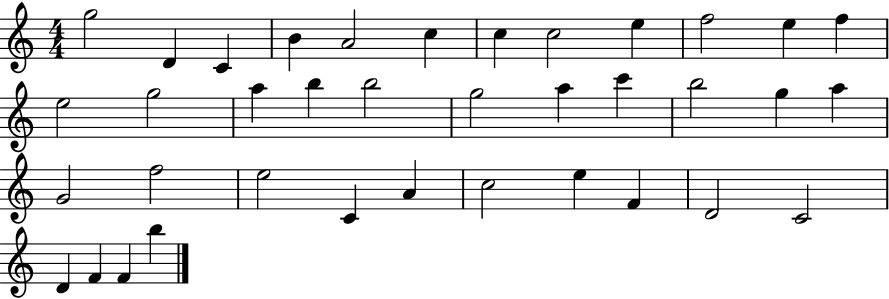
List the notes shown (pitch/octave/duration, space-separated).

G5/h D4/q C4/q B4/q A4/h C5/q C5/q C5/h E5/q F5/h E5/q F5/q E5/h G5/h A5/q B5/q B5/h G5/h A5/q C6/q B5/h G5/q A5/q G4/h F5/h E5/h C4/q A4/q C5/h E5/q F4/q D4/h C4/h D4/q F4/q F4/q B5/q